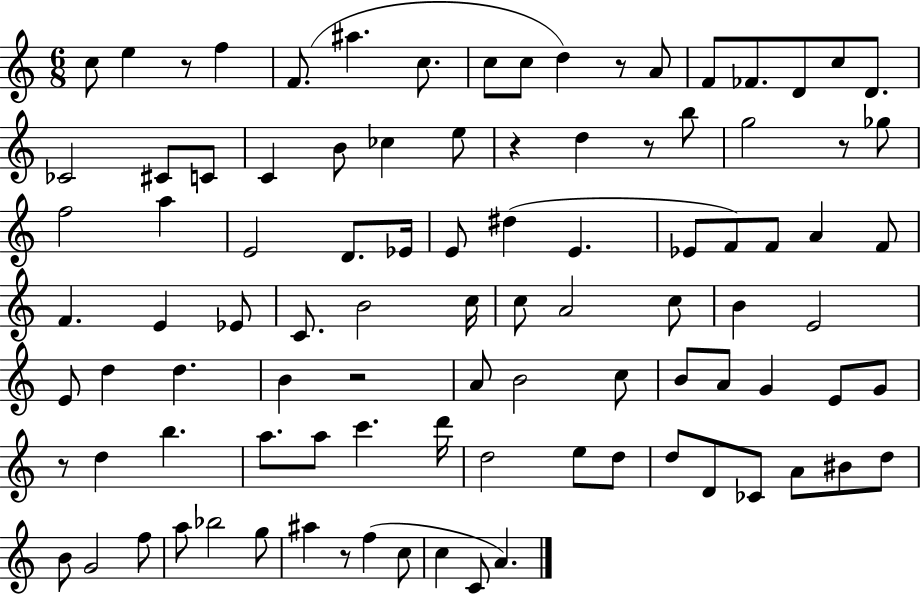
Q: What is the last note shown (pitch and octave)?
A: A4